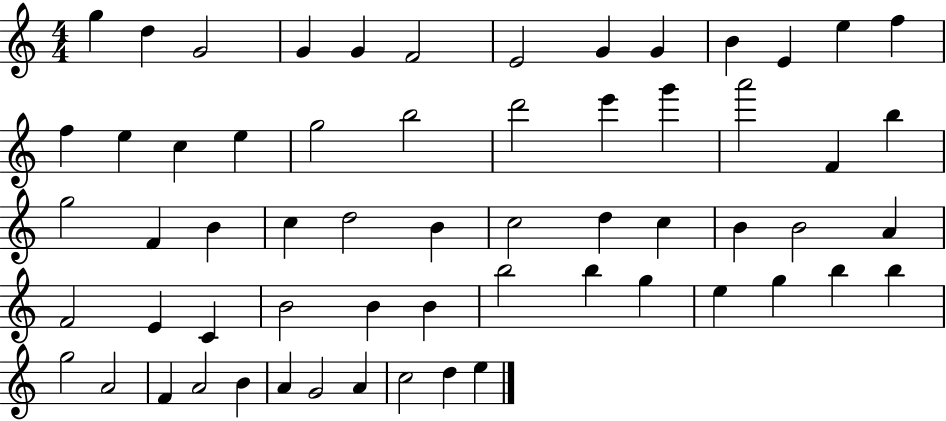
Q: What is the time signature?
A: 4/4